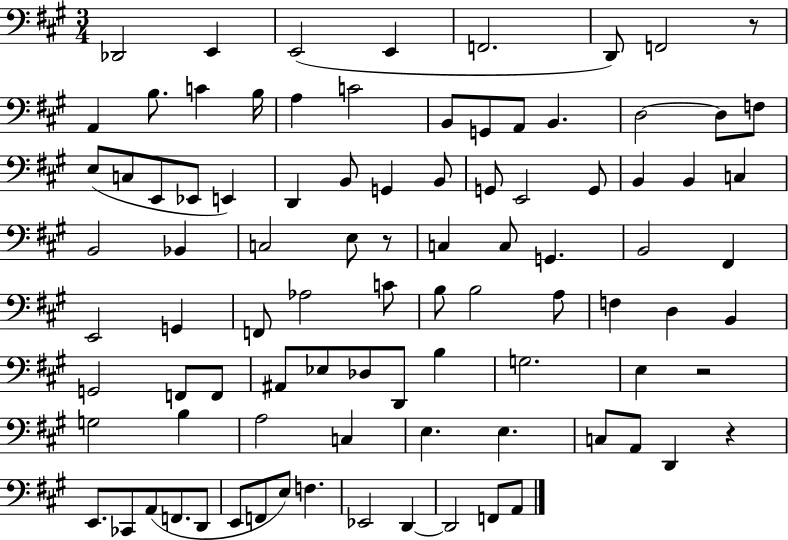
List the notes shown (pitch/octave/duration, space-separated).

Db2/h E2/q E2/h E2/q F2/h. D2/e F2/h R/e A2/q B3/e. C4/q B3/s A3/q C4/h B2/e G2/e A2/e B2/q. D3/h D3/e F3/e E3/e C3/e E2/e Eb2/e E2/q D2/q B2/e G2/q B2/e G2/e E2/h G2/e B2/q B2/q C3/q B2/h Bb2/q C3/h E3/e R/e C3/q C3/e G2/q. B2/h F#2/q E2/h G2/q F2/e Ab3/h C4/e B3/e B3/h A3/e F3/q D3/q B2/q G2/h F2/e F2/e A#2/e Eb3/e Db3/e D2/e B3/q G3/h. E3/q R/h G3/h B3/q A3/h C3/q E3/q. E3/q. C3/e A2/e D2/q R/q E2/e. Cb2/e A2/e F2/e. D2/e E2/e F2/e E3/e F3/q. Eb2/h D2/q D2/h F2/e A2/e